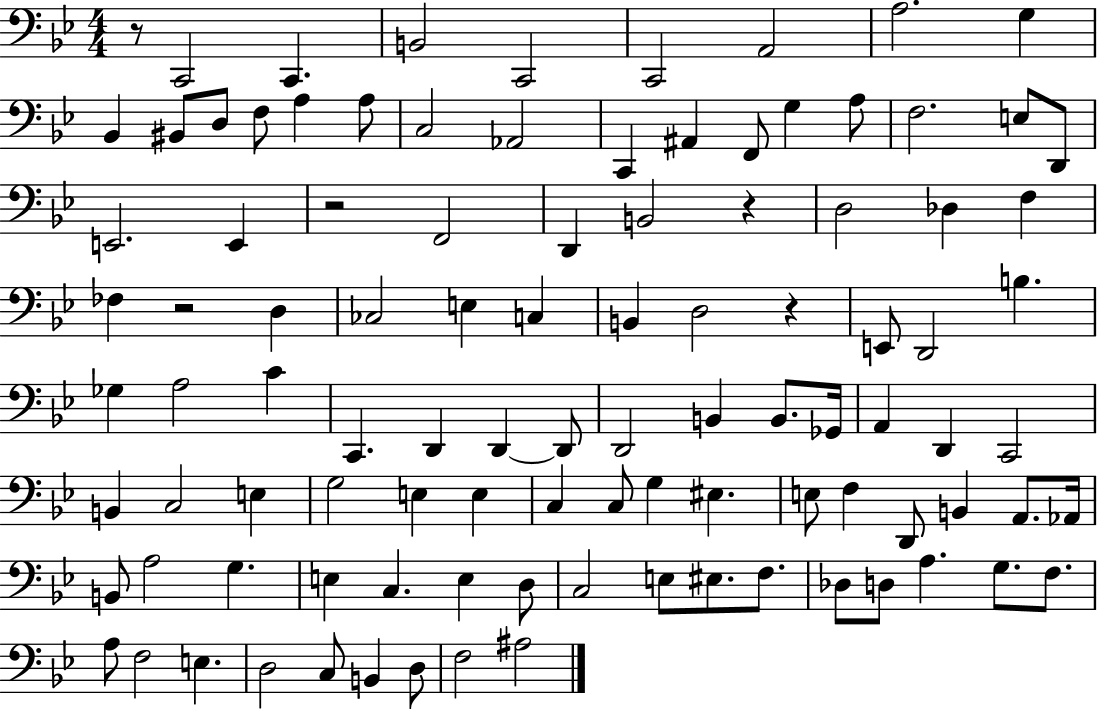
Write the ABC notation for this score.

X:1
T:
M:4/4
L:1/8
K:Bb clef=bass
z C,,4 C,,3 | =B,,4 C,,4 | C,,4 A,,4 | A,6 G,2 |
B,,2 ^B,, D, F, A,2 A, | C,4 _A,,4 | C,,2 ^A,,2 F,, G,2 =A, | F,6 =E, D,, |
=E,,6 =E,,2 | z4 F,,4 | D,,2 =B,,4 z2 | D,4 _D,2 F,2 |
_F,2 z4 D,2 | _C,4 =E,2 =C,2 | =B,,2 D,4 z2 | =E,, D,,4 =B,3 |
_G,2 A,4 C2 | C,,3 D,,2 D,,2- D,, | D,,4 =B,,2 =B,,3/2 _G,,/2 | A,,2 D,,2 C,,4 |
=B,,2 C,4 =E,2 | G,4 =E,2 =E,2 | C,2 C, G,2 ^E,3 | =E, F,2 D,, =B,,2 A,,3/2 _A,,/2 |
=B,, A,4 G,3 | =E,2 C,3 =E,2 D, | C,4 =E, ^E,3/2 F,3/2 | _D, =D, A,3 G,3/2 F,3/2 |
A, F,4 =E,3 | D,4 C, =B,,2 D, | F,4 ^A,4 |]